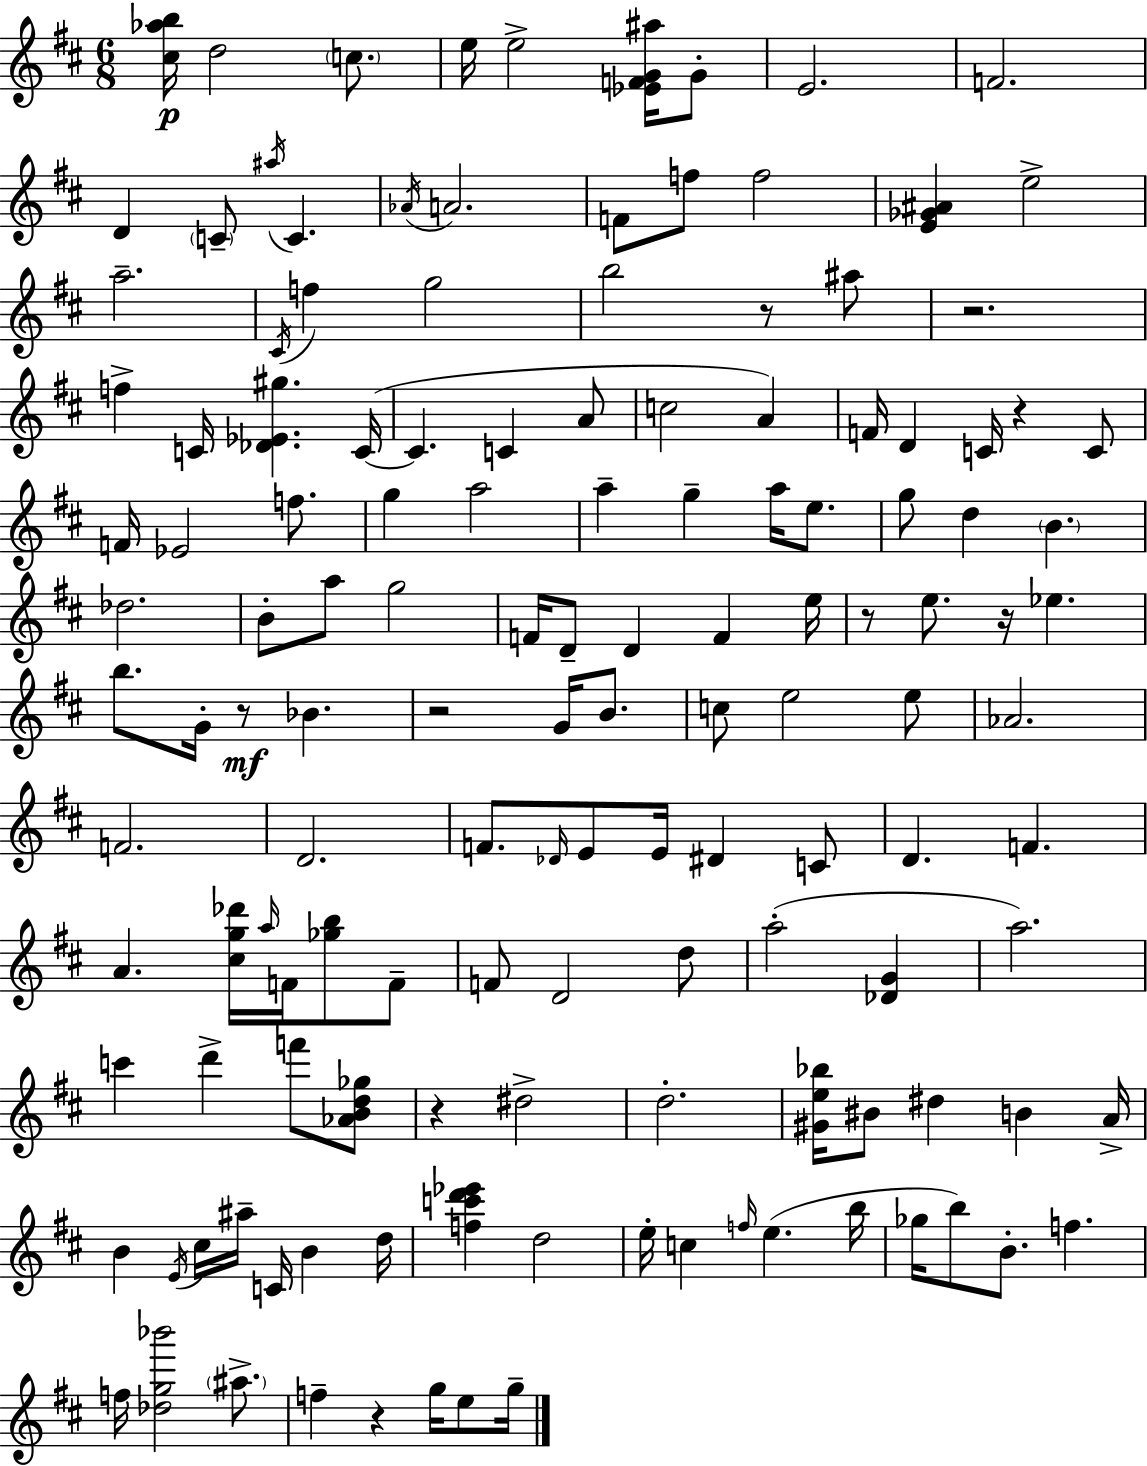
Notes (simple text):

[C#5,Ab5,B5]/s D5/h C5/e. E5/s E5/h [Eb4,F4,G4,A#5]/s G4/e E4/h. F4/h. D4/q C4/e {A#5/s} C4/q. {Ab4/s} A4/h. F4/e F5/e F5/h [E4,Gb4,A#4]/q E5/h A5/h. {C#4/s} F5/q G5/h B5/h R/e A#5/e R/h. F5/q C4/s [Db4,Eb4,G#5]/q. C4/s C4/q. C4/q A4/e C5/h A4/q F4/s D4/q C4/s R/q C4/e F4/s Eb4/h F5/e. G5/q A5/h A5/q G5/q A5/s E5/e. G5/e D5/q B4/q. Db5/h. B4/e A5/e G5/h F4/s D4/e D4/q F4/q E5/s R/e E5/e. R/s Eb5/q. B5/e. G4/s R/e Bb4/q. R/h G4/s B4/e. C5/e E5/h E5/e Ab4/h. F4/h. D4/h. F4/e. {Db4/s} E4/e E4/s D#4/q C4/e D4/q. F4/q. A4/q. [C#5,G5,Db6]/s {A5/s} F4/s [Gb5,B5]/e F4/e F4/e D4/h D5/e A5/h [Db4,G4]/q A5/h. C6/q D6/q F6/e [Ab4,B4,D5,Gb5]/e R/q D#5/h D5/h. [G#4,E5,Bb5]/s B#4/e D#5/q B4/q A4/s B4/q {E4/s} C#5/s A#5/s C4/s B4/q D5/s [F5,C6,D6,Eb6]/q D5/h E5/s C5/q {F5/s} E5/q. B5/s Gb5/s B5/e B4/e. F5/q. F5/s [Db5,G5,Bb6]/h A#5/e. F5/q R/q G5/s E5/e G5/s